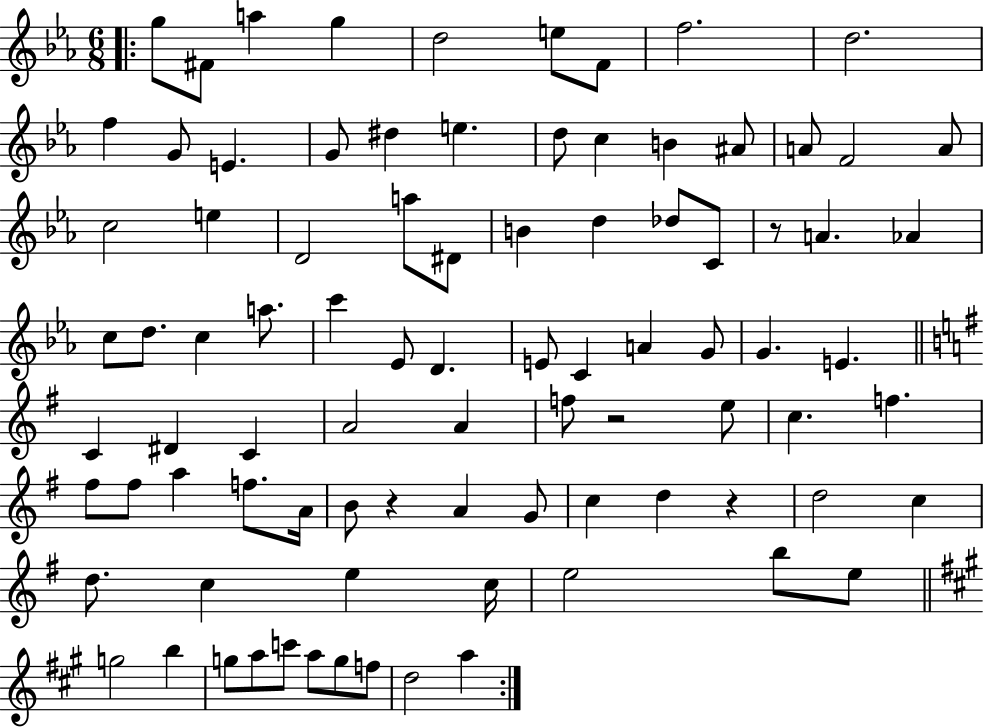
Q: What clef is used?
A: treble